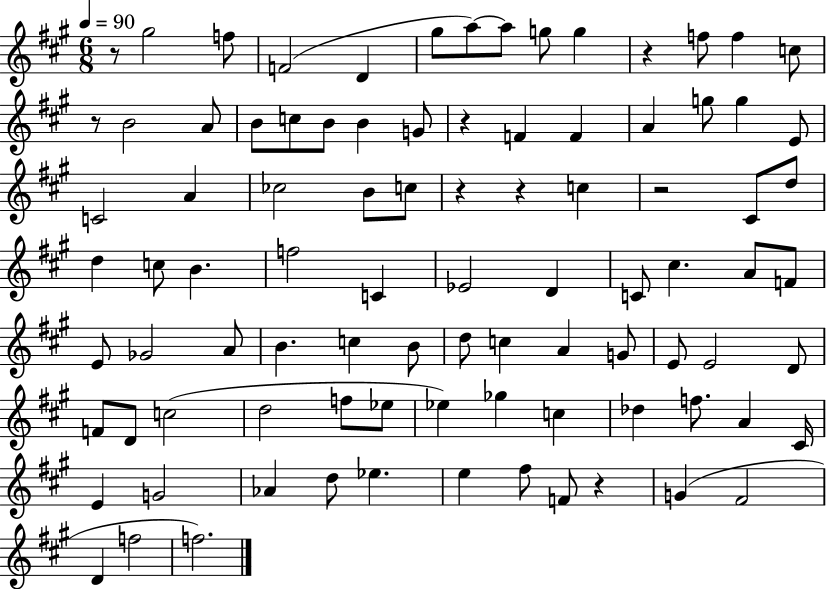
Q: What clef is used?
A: treble